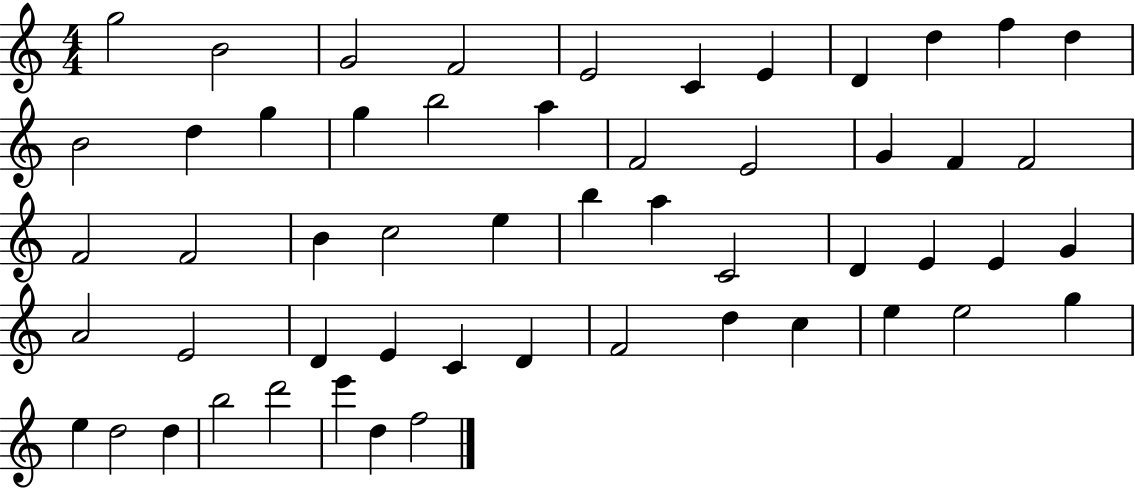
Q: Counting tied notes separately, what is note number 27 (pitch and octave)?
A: E5